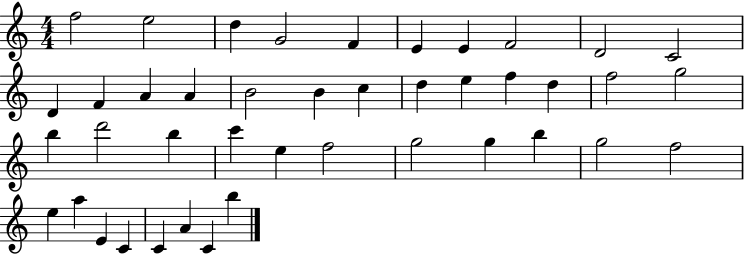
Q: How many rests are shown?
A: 0